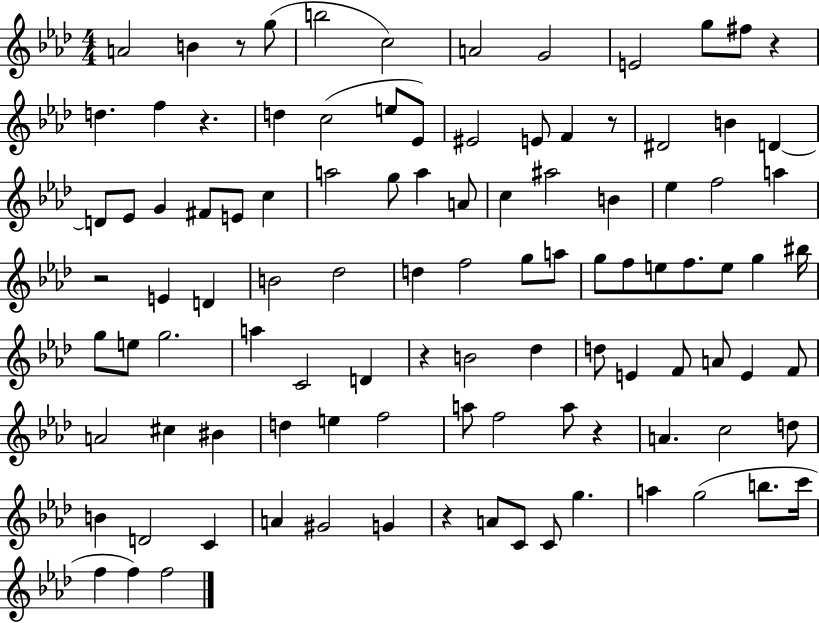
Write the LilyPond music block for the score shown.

{
  \clef treble
  \numericTimeSignature
  \time 4/4
  \key aes \major
  a'2 b'4 r8 g''8( | b''2 c''2) | a'2 g'2 | e'2 g''8 fis''8 r4 | \break d''4. f''4 r4. | d''4 c''2( e''8 ees'8) | eis'2 e'8 f'4 r8 | dis'2 b'4 d'4~ | \break d'8 ees'8 g'4 fis'8 e'8 c''4 | a''2 g''8 a''4 a'8 | c''4 ais''2 b'4 | ees''4 f''2 a''4 | \break r2 e'4 d'4 | b'2 des''2 | d''4 f''2 g''8 a''8 | g''8 f''8 e''8 f''8. e''8 g''4 bis''16 | \break g''8 e''8 g''2. | a''4 c'2 d'4 | r4 b'2 des''4 | d''8 e'4 f'8 a'8 e'4 f'8 | \break a'2 cis''4 bis'4 | d''4 e''4 f''2 | a''8 f''2 a''8 r4 | a'4. c''2 d''8 | \break b'4 d'2 c'4 | a'4 gis'2 g'4 | r4 a'8 c'8 c'8 g''4. | a''4 g''2( b''8. c'''16 | \break f''4 f''4) f''2 | \bar "|."
}